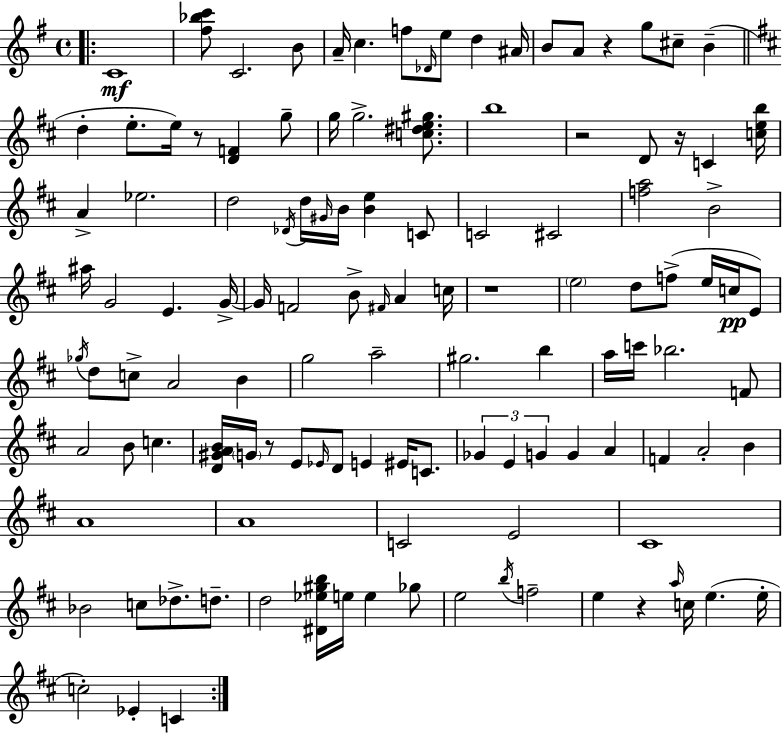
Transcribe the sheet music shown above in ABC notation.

X:1
T:
M:C
L:1/8
K:G
|: !mf!C8 | [f_bc'] C6 =B | !tenuto!A/2 c3 =f {_D/2} e =d2 ^A/2 | B A z2 g !tenuto!^c (!tenuto!B2 ||
K:D
.d2 .e3/2 e/2) z [D=F]2 !tenuto!g | g/2 !accent!g6 [=c^de^g]3/2 | b8 | z4 D z/2 =C2 [=ceb]/2 |
!accent!A2 _e6 | d4 {/_D/2} =d/2 {^G/2} B/2 [Be]2 =C | =C4 ^C4 | [=fa]4 !accent!B4 |
^a/2 G4 E3 !accent!G/2- | G/2 =F4 !accent!B {^F/2} A2 =c/2 | z8 | e4 d (!accent!=f e/2 !pp!=c/2 E) |
{/_g/2} d !accent!=c A4 B2 | g4 !tenuto!a4 | ^g6 b2 | a/2 =c'/2 _b6 =F |
A4 B =c3 | [D^GAB]/2 =G/2 z E {_E/2} D =E2 ^E/2 =C3/2 | (3_G2 E2 =G2 =G2 A2 | =F2 .A4 B2 |
A8 | A8 | =C4 E4 | C8 |
_B4 =c !accent!_d3/2 !tenuto!=d3/2 | d4 [^D_e^gb]/2 =e/2 =e2 _g | e4 {/b/2} !tenuto!=f4 | e2 z2 {a/2} =c/2 (e3 .e/2 |
.=c4) ._E2 =C2 :|